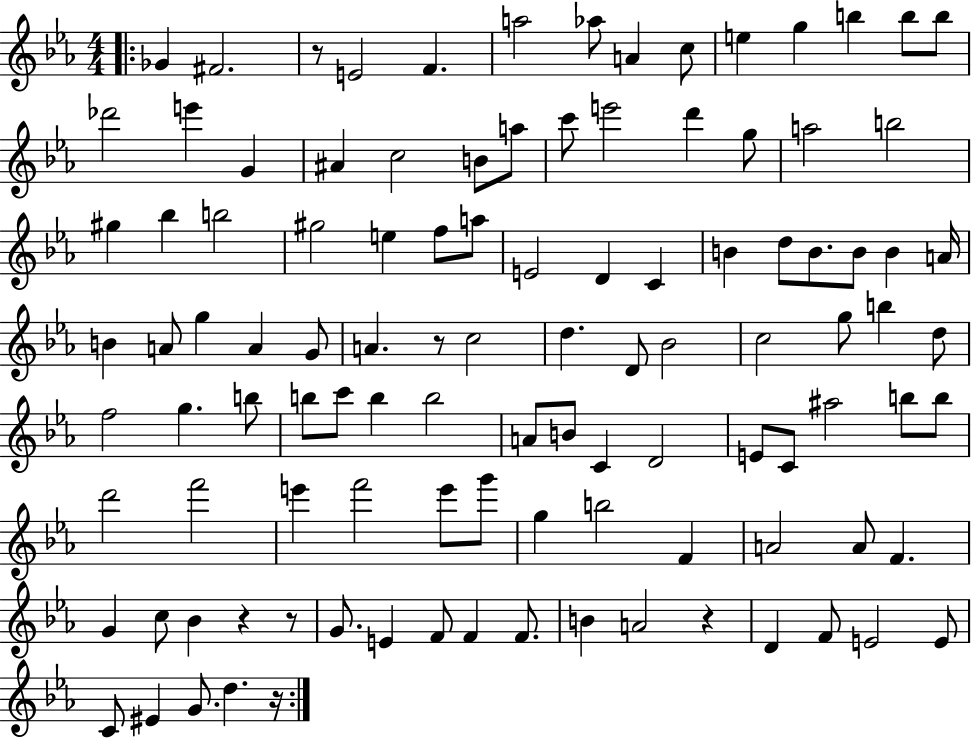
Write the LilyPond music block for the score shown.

{
  \clef treble
  \numericTimeSignature
  \time 4/4
  \key ees \major
  \repeat volta 2 { \bar ".|:" ges'4 fis'2. | r8 e'2 f'4. | a''2 aes''8 a'4 c''8 | e''4 g''4 b''4 b''8 b''8 | \break des'''2 e'''4 g'4 | ais'4 c''2 b'8 a''8 | c'''8 e'''2 d'''4 g''8 | a''2 b''2 | \break gis''4 bes''4 b''2 | gis''2 e''4 f''8 a''8 | e'2 d'4 c'4 | b'4 d''8 b'8. b'8 b'4 a'16 | \break b'4 a'8 g''4 a'4 g'8 | a'4. r8 c''2 | d''4. d'8 bes'2 | c''2 g''8 b''4 d''8 | \break f''2 g''4. b''8 | b''8 c'''8 b''4 b''2 | a'8 b'8 c'4 d'2 | e'8 c'8 ais''2 b''8 b''8 | \break d'''2 f'''2 | e'''4 f'''2 e'''8 g'''8 | g''4 b''2 f'4 | a'2 a'8 f'4. | \break g'4 c''8 bes'4 r4 r8 | g'8. e'4 f'8 f'4 f'8. | b'4 a'2 r4 | d'4 f'8 e'2 e'8 | \break c'8 eis'4 g'8. d''4. r16 | }
}